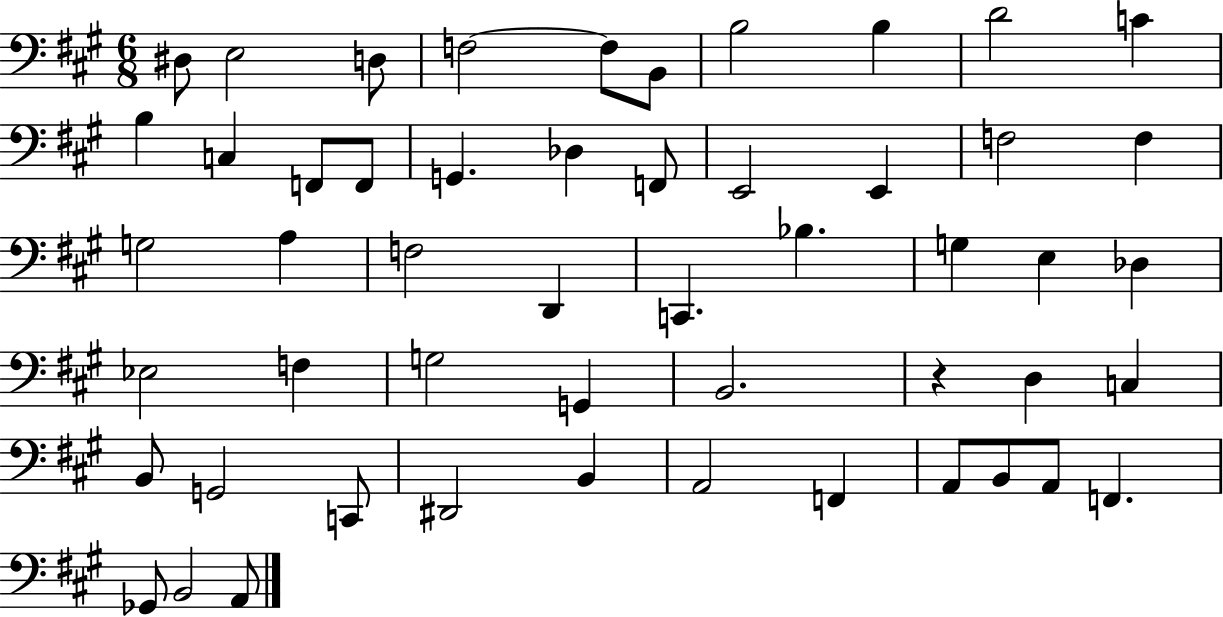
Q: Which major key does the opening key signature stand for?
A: A major